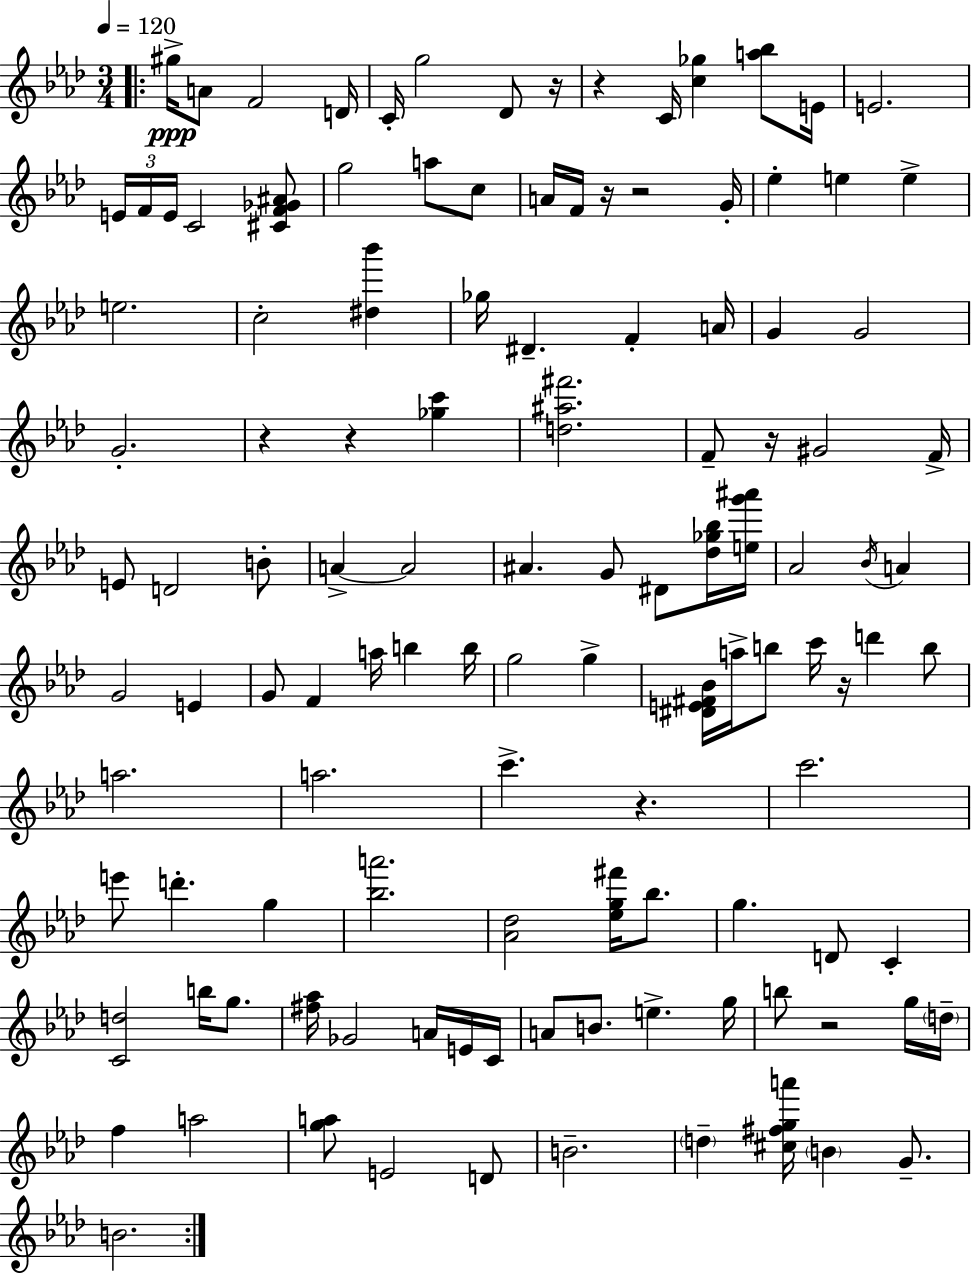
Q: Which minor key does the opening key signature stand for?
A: F minor